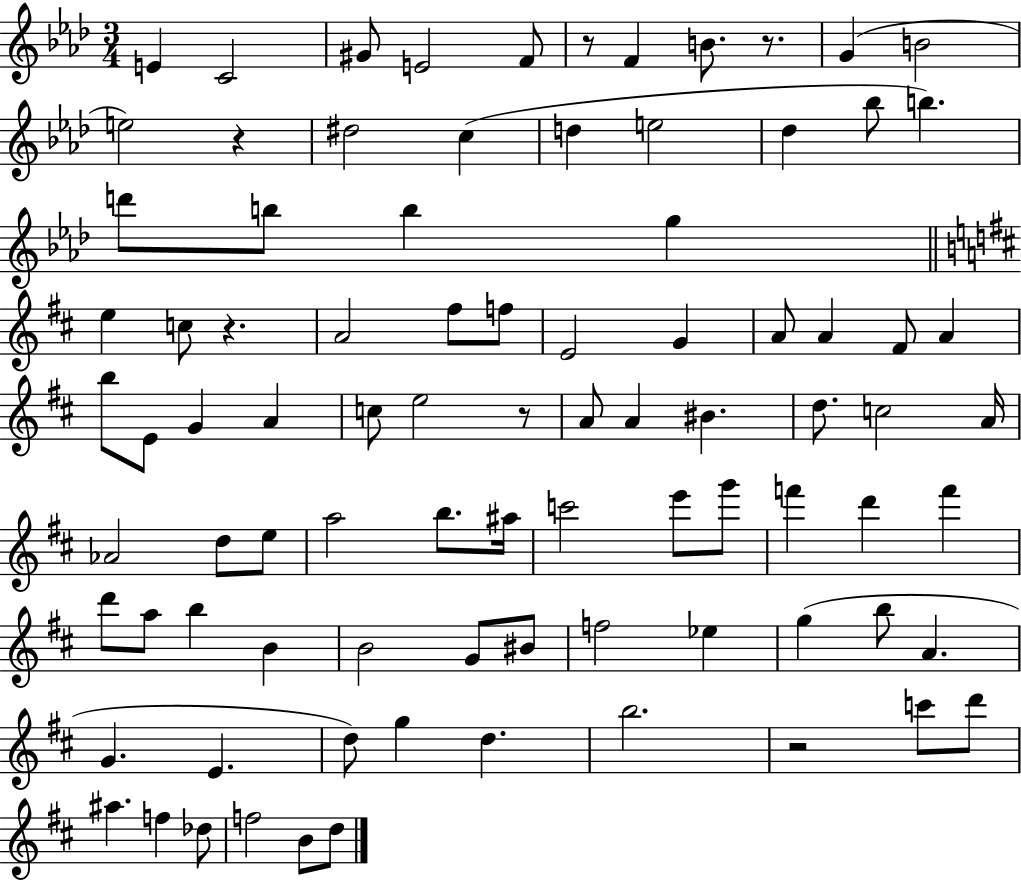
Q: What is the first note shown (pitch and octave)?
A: E4